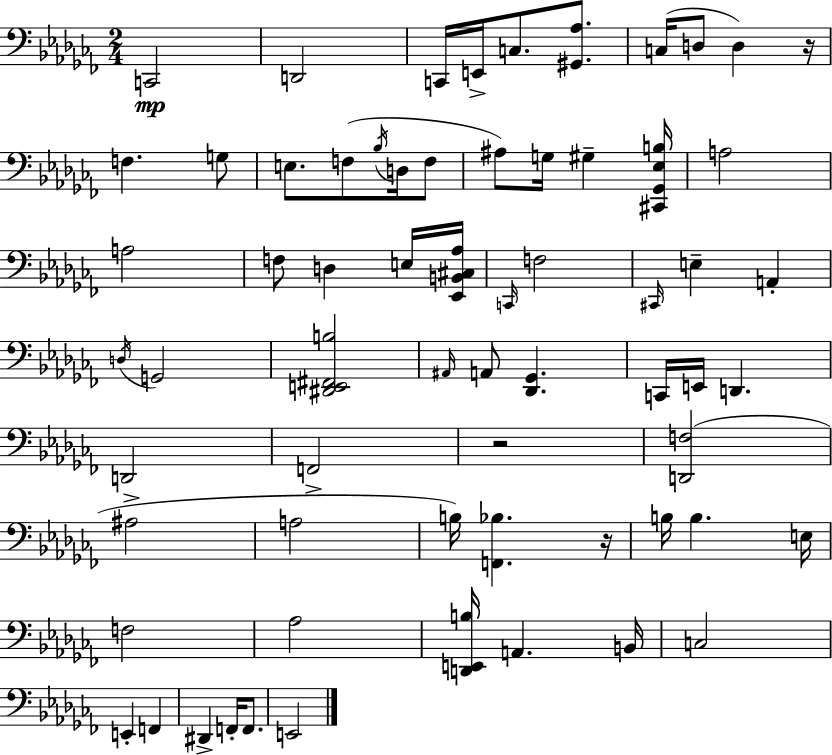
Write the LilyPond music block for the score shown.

{
  \clef bass
  \numericTimeSignature
  \time 2/4
  \key aes \minor
  c,2\mp | d,2 | c,16 e,16-> c8. <gis, aes>8. | c16( d8 d4) r16 | \break f4. g8 | e8. f8( \acciaccatura { bes16 } d16 f8 | ais8) g16 gis4-- <cis, ges, ees b>16 | a2 | \break a2 | f8 d4 e16 <ees, b, cis aes>16 | \grace { c,16 } f2 | \grace { cis,16 } e4-- a,4-. | \break \acciaccatura { d16 } g,2 | <dis, e, fis, b>2 | \grace { ais,16 } a,8 <des, ges,>4. | c,16 e,16 d,4. | \break d,2 | f,2-> | r2 | <d, f>2( | \break ais2-> | a2 | b16) <f, bes>4. r16 | b16 b4. e16 | \break f2 | aes2 | <d, e, b>16 a,4. b,16 | c2 | \break e,4-. f,4 | dis,4-> f,16-. f,8. | e,2 | \bar "|."
}